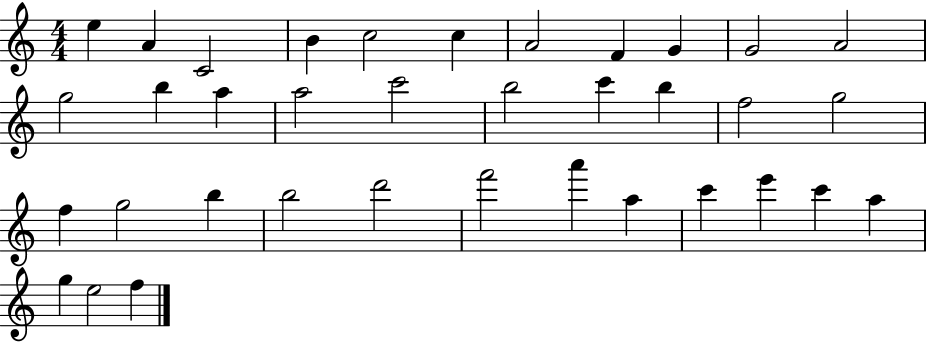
{
  \clef treble
  \numericTimeSignature
  \time 4/4
  \key c \major
  e''4 a'4 c'2 | b'4 c''2 c''4 | a'2 f'4 g'4 | g'2 a'2 | \break g''2 b''4 a''4 | a''2 c'''2 | b''2 c'''4 b''4 | f''2 g''2 | \break f''4 g''2 b''4 | b''2 d'''2 | f'''2 a'''4 a''4 | c'''4 e'''4 c'''4 a''4 | \break g''4 e''2 f''4 | \bar "|."
}